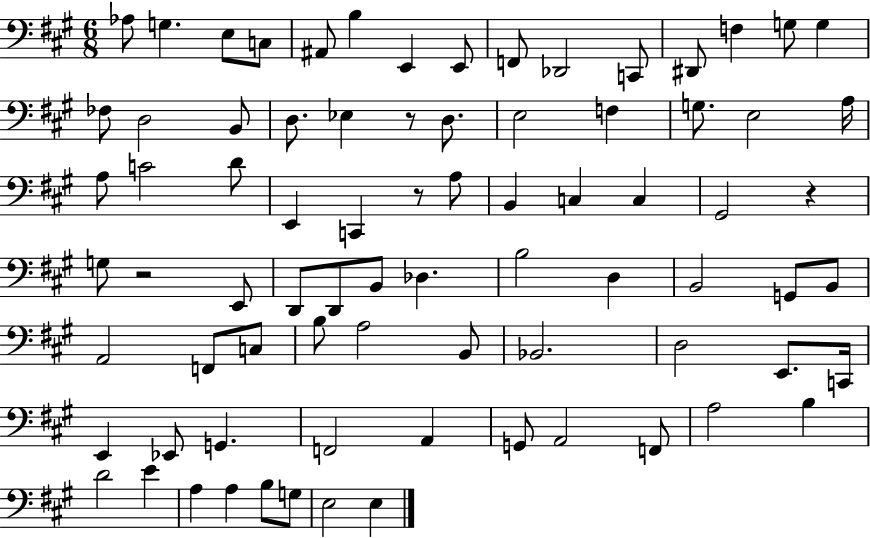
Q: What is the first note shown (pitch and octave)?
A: Ab3